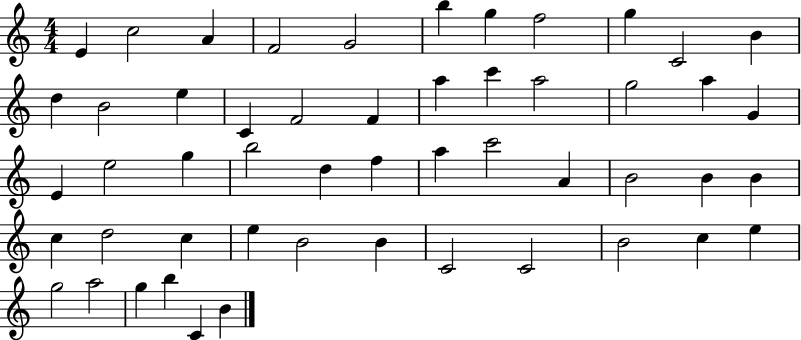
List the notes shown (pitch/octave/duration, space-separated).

E4/q C5/h A4/q F4/h G4/h B5/q G5/q F5/h G5/q C4/h B4/q D5/q B4/h E5/q C4/q F4/h F4/q A5/q C6/q A5/h G5/h A5/q G4/q E4/q E5/h G5/q B5/h D5/q F5/q A5/q C6/h A4/q B4/h B4/q B4/q C5/q D5/h C5/q E5/q B4/h B4/q C4/h C4/h B4/h C5/q E5/q G5/h A5/h G5/q B5/q C4/q B4/q